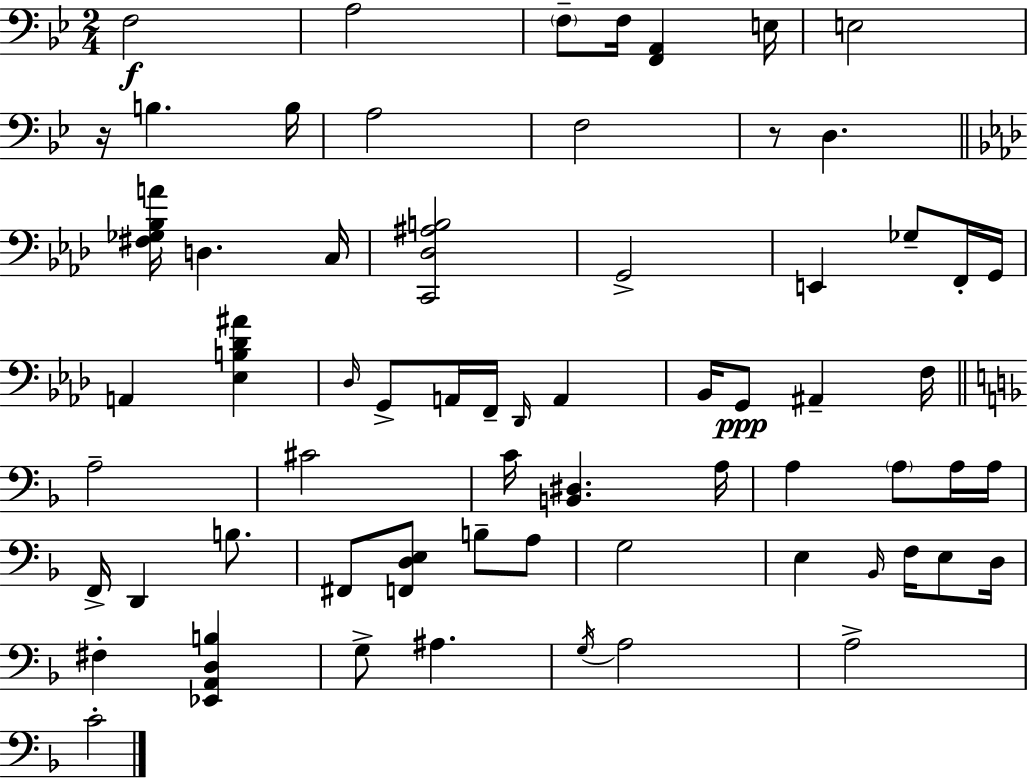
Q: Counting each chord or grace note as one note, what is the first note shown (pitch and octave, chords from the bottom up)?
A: F3